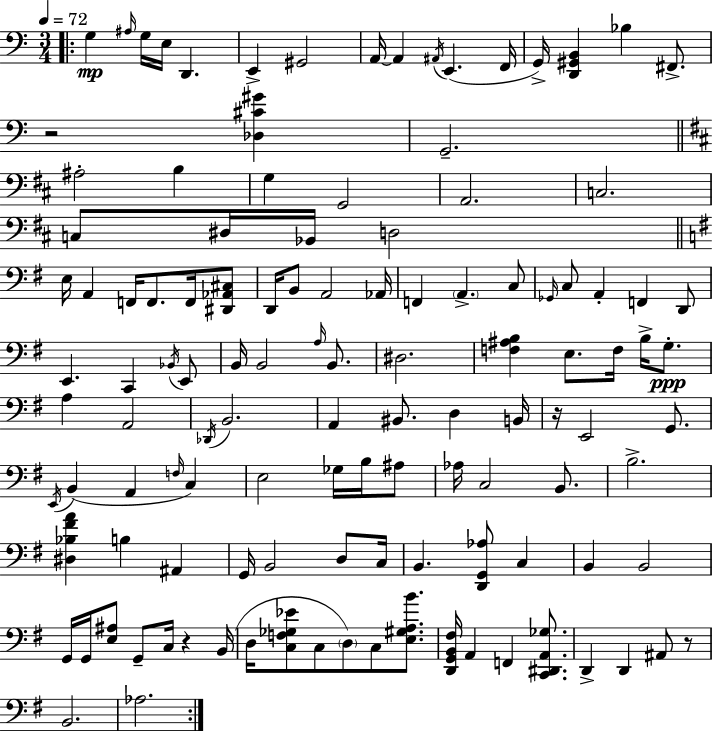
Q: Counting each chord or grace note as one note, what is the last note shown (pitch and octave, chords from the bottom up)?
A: Ab3